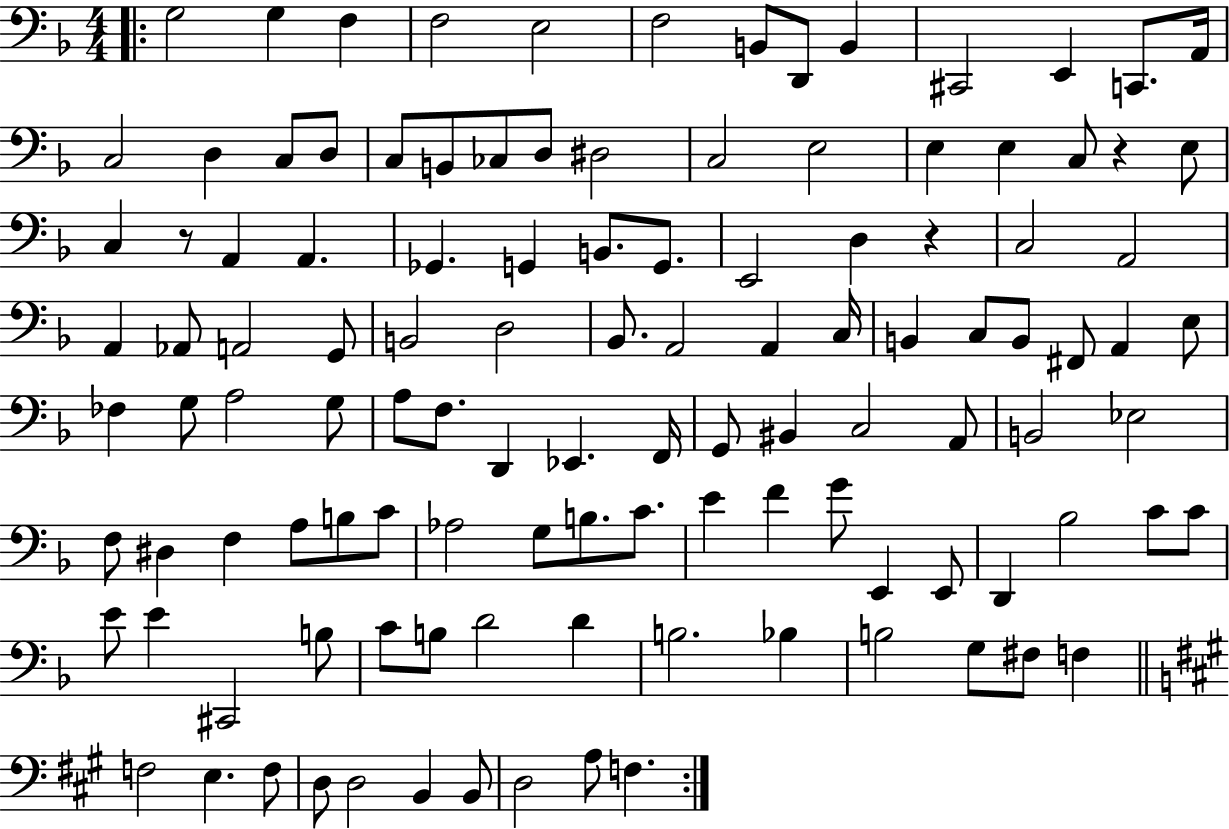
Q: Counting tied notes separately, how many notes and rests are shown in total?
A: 116